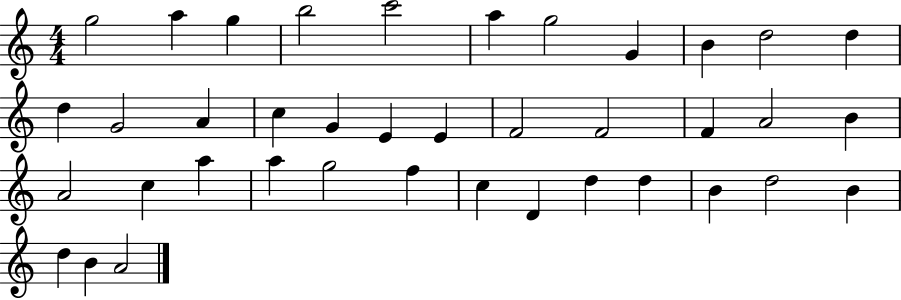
G5/h A5/q G5/q B5/h C6/h A5/q G5/h G4/q B4/q D5/h D5/q D5/q G4/h A4/q C5/q G4/q E4/q E4/q F4/h F4/h F4/q A4/h B4/q A4/h C5/q A5/q A5/q G5/h F5/q C5/q D4/q D5/q D5/q B4/q D5/h B4/q D5/q B4/q A4/h